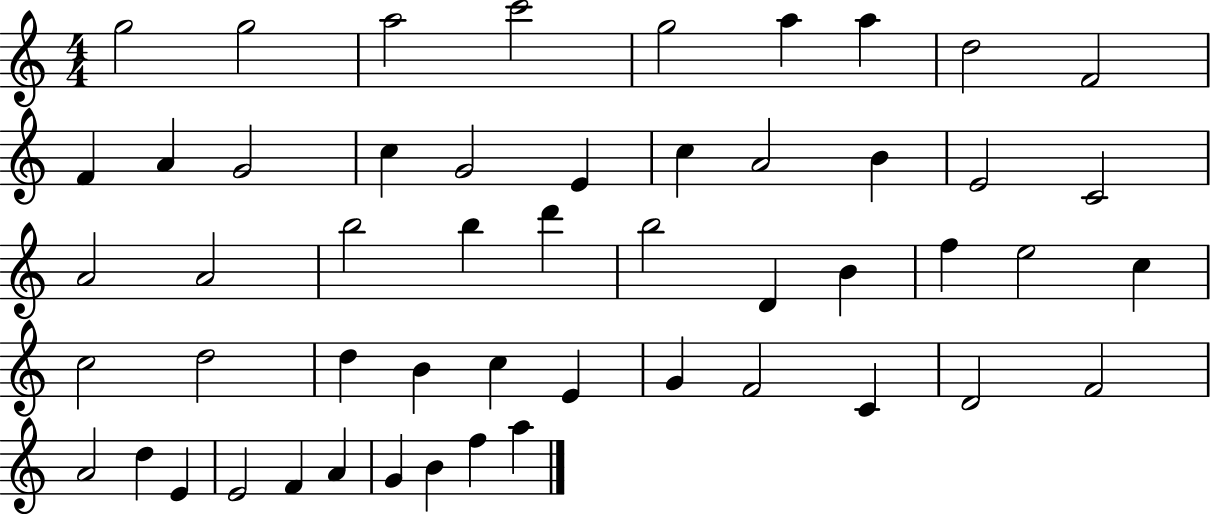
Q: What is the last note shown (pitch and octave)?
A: A5